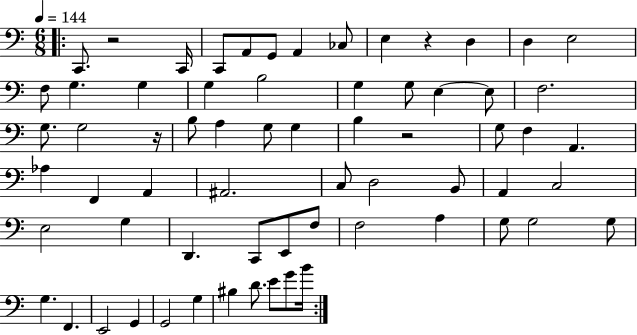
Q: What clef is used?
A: bass